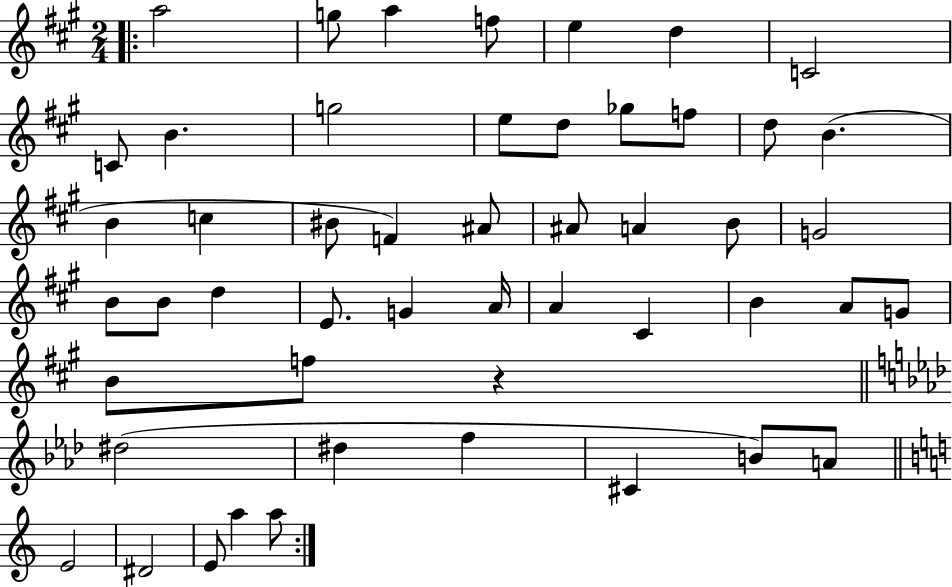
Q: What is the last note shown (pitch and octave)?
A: A5